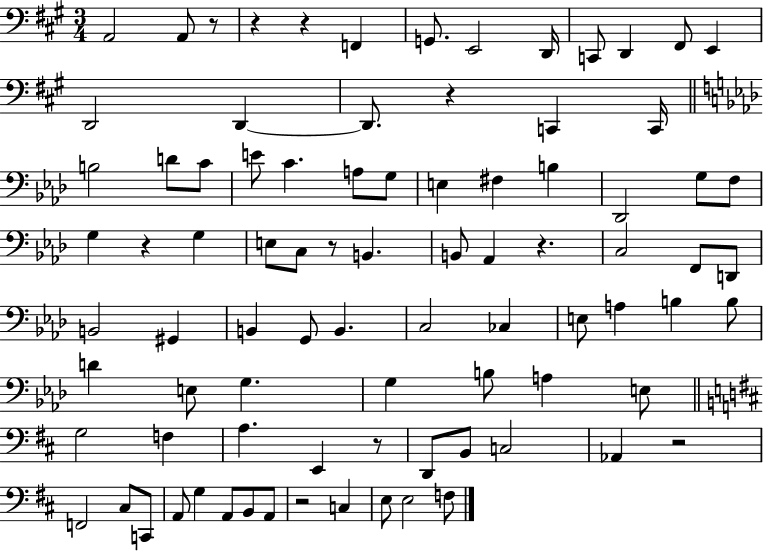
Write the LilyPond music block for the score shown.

{
  \clef bass
  \numericTimeSignature
  \time 3/4
  \key a \major
  a,2 a,8 r8 | r4 r4 f,4 | g,8. e,2 d,16 | c,8 d,4 fis,8 e,4 | \break d,2 d,4~ | d,8. r4 c,4 c,16 | \bar "||" \break \key aes \major b2 d'8 c'8 | e'8 c'4. a8 g8 | e4 fis4 b4 | des,2 g8 f8 | \break g4 r4 g4 | e8 c8 r8 b,4. | b,8 aes,4 r4. | c2 f,8 d,8 | \break b,2 gis,4 | b,4 g,8 b,4. | c2 ces4 | e8 a4 b4 b8 | \break d'4 e8 g4. | g4 b8 a4 e8 | \bar "||" \break \key d \major g2 f4 | a4. e,4 r8 | d,8 b,8 c2 | aes,4 r2 | \break f,2 cis8 c,8 | a,8 g4 a,8 b,8 a,8 | r2 c4 | e8 e2 f8 | \break \bar "|."
}